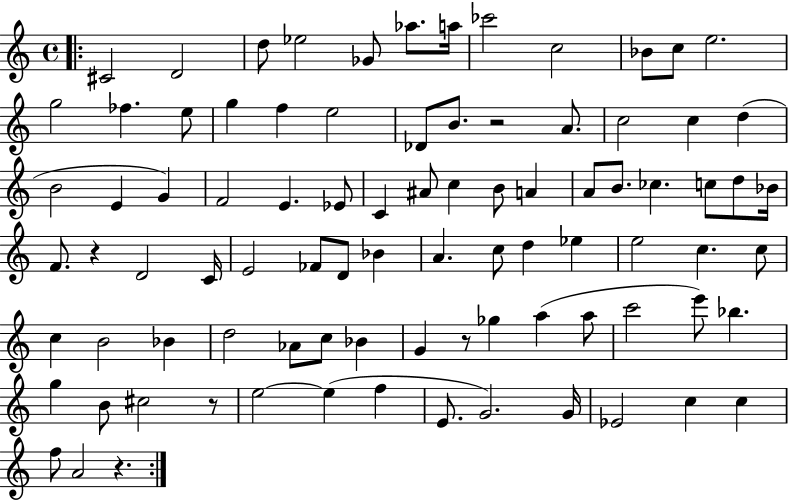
{
  \clef treble
  \time 4/4
  \defaultTimeSignature
  \key c \major
  \repeat volta 2 { \bar ".|:" cis'2 d'2 | d''8 ees''2 ges'8 aes''8. a''16 | ces'''2 c''2 | bes'8 c''8 e''2. | \break g''2 fes''4. e''8 | g''4 f''4 e''2 | des'8 b'8. r2 a'8. | c''2 c''4 d''4( | \break b'2 e'4 g'4) | f'2 e'4. ees'8 | c'4 ais'8 c''4 b'8 a'4 | a'8 b'8. ces''4. c''8 d''8 bes'16 | \break f'8. r4 d'2 c'16 | e'2 fes'8 d'8 bes'4 | a'4. c''8 d''4 ees''4 | e''2 c''4. c''8 | \break c''4 b'2 bes'4 | d''2 aes'8 c''8 bes'4 | g'4 r8 ges''4 a''4( a''8 | c'''2 e'''8) bes''4. | \break g''4 b'8 cis''2 r8 | e''2~ e''4( f''4 | e'8. g'2.) g'16 | ees'2 c''4 c''4 | \break f''8 a'2 r4. | }
}